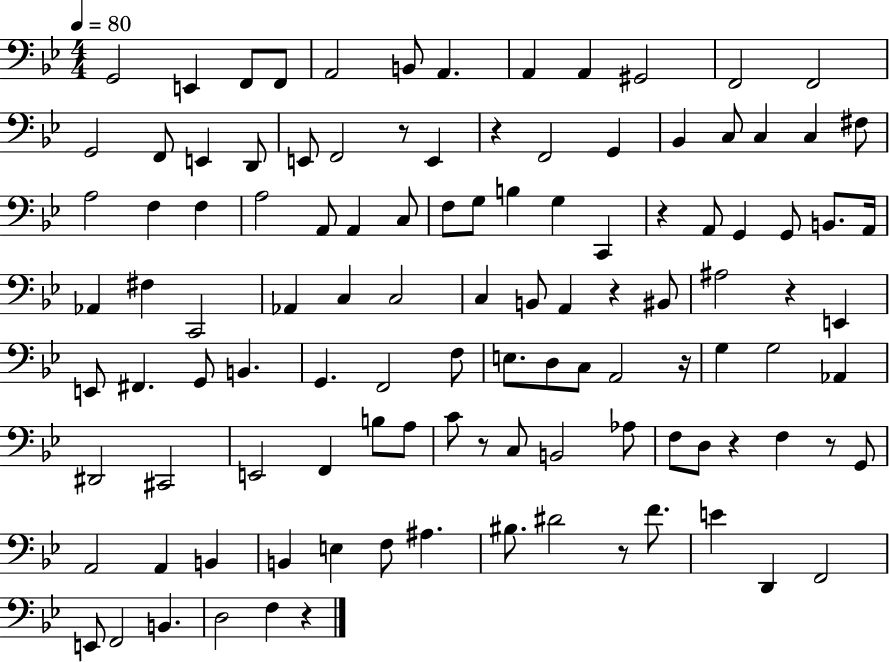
X:1
T:
M:4/4
L:1/8
Q:1/4=80
K:Bb clef=bass
G,,4 =E,,2 F,, F,, | A,,4 =B,, A,,3 | A,,2 A,,2 ^G,,4 | F,,4 F,,4 |
G,,4 F,, =E,,2 D,, | =E,, F,,4 z =E,,2 | z2 F,,4 G,,2 | B,,2 C, C,2 C,2 ^F, |
A,4 F,2 F,2 | A,4 A,, A,,2 C, | F, G, =B,2 G,2 C,,2 | z2 A,, G,,2 G,, =B,,3/2 A,,/2 |
_A,,2 ^F,2 C,,4 | _A,,2 C,2 C,4 | C,2 =B,, A,,2 z2 ^B,, | ^A,4 z2 =E,,2 |
=E,, ^F,,3 G,, =B,,3 | G,,3 F,,4 F, | =E,3/2 D, C, A,,4 z/2 | G,2 G,4 _A,,2 |
^D,,4 ^C,,4 | =E,,4 F,,2 =B, A, | C z C, =B,,4 _A, | F, D, z2 F,2 z G,, |
A,,4 A,,2 =B,,2 | =B,,2 =E,2 F, ^A,3 | ^B,3/2 ^D4 z F3/2 | =E2 D,,2 F,,4 |
=E,, F,,4 =B,,3 | D,4 F,2 z2 |]